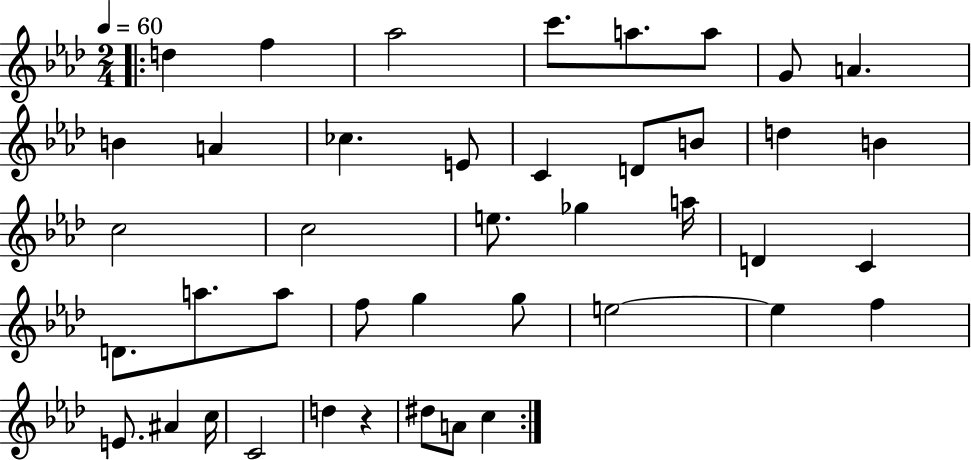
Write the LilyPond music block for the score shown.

{
  \clef treble
  \numericTimeSignature
  \time 2/4
  \key aes \major
  \tempo 4 = 60
  \repeat volta 2 { \bar ".|:" d''4 f''4 | aes''2 | c'''8. a''8. a''8 | g'8 a'4. | \break b'4 a'4 | ces''4. e'8 | c'4 d'8 b'8 | d''4 b'4 | \break c''2 | c''2 | e''8. ges''4 a''16 | d'4 c'4 | \break d'8. a''8. a''8 | f''8 g''4 g''8 | e''2~ | e''4 f''4 | \break e'8. ais'4 c''16 | c'2 | d''4 r4 | dis''8 a'8 c''4 | \break }
}